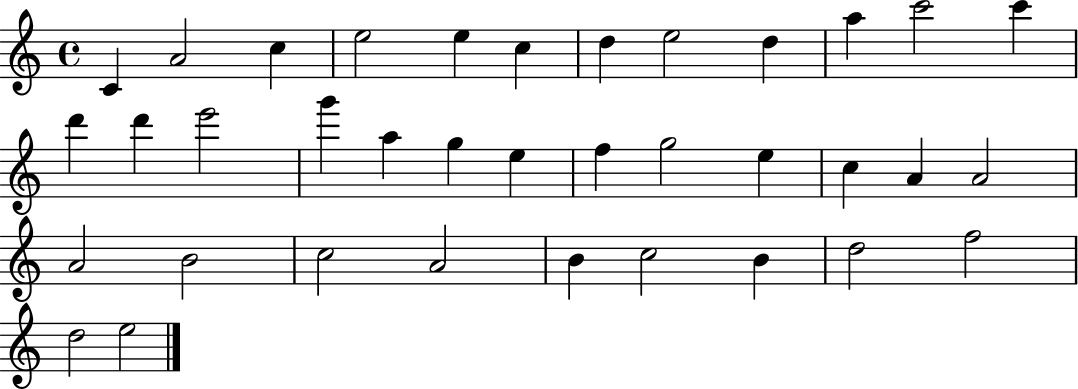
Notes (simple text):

C4/q A4/h C5/q E5/h E5/q C5/q D5/q E5/h D5/q A5/q C6/h C6/q D6/q D6/q E6/h G6/q A5/q G5/q E5/q F5/q G5/h E5/q C5/q A4/q A4/h A4/h B4/h C5/h A4/h B4/q C5/h B4/q D5/h F5/h D5/h E5/h